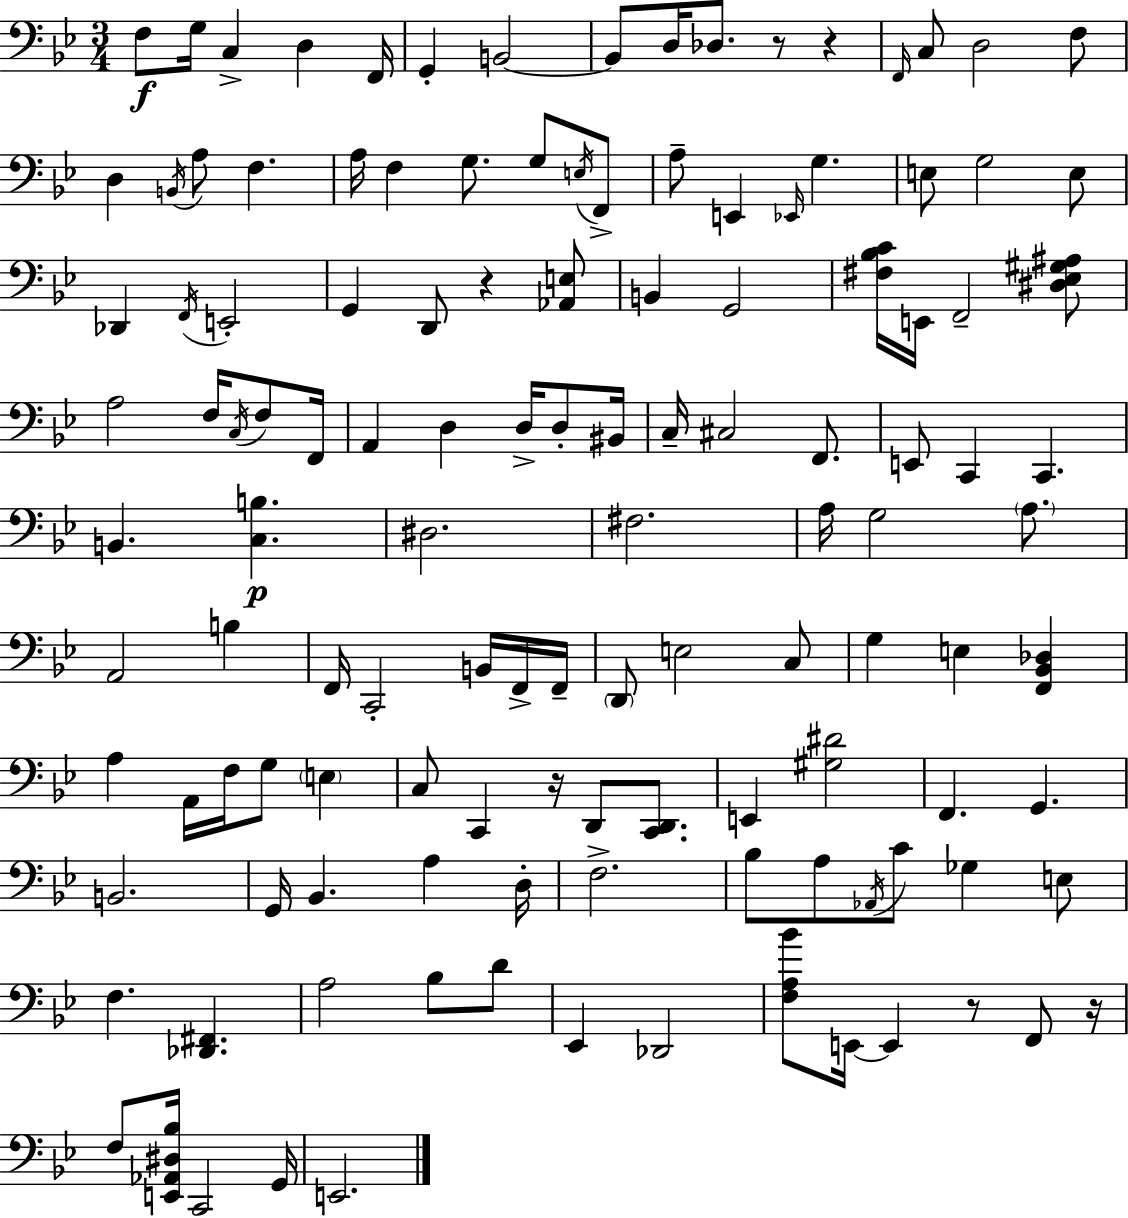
F3/e G3/s C3/q D3/q F2/s G2/q B2/h B2/e D3/s Db3/e. R/e R/q {F2/s} C3/e D3/h F3/e D3/q {B2/s} A3/e F3/q. A3/s F3/q G3/e. G3/e {E3/s} F2/e A3/e E2/q {Eb2/s} G3/q. E3/e G3/h E3/e Db2/q {F2/s} E2/h G2/q D2/e R/q [Ab2,E3]/e B2/q G2/h [F#3,Bb3,C4]/s E2/s F2/h [D#3,Eb3,G#3,A#3]/e A3/h F3/s {C3/s} F3/e F2/s A2/q D3/q D3/s D3/e B#2/s C3/s C#3/h F2/e. E2/e C2/q C2/q. B2/q. [C3,B3]/q. D#3/h. F#3/h. A3/s G3/h A3/e. A2/h B3/q F2/s C2/h B2/s F2/s F2/s D2/e E3/h C3/e G3/q E3/q [F2,Bb2,Db3]/q A3/q A2/s F3/s G3/e E3/q C3/e C2/q R/s D2/e [C2,D2]/e. E2/q [G#3,D#4]/h F2/q. G2/q. B2/h. G2/s Bb2/q. A3/q D3/s F3/h. Bb3/e A3/e {Ab2/s} C4/e Gb3/q E3/e F3/q. [Db2,F#2]/q. A3/h Bb3/e D4/e Eb2/q Db2/h [F3,A3,Bb4]/e E2/s E2/q R/e F2/e R/s F3/e [E2,Ab2,D#3,Bb3]/s C2/h G2/s E2/h.